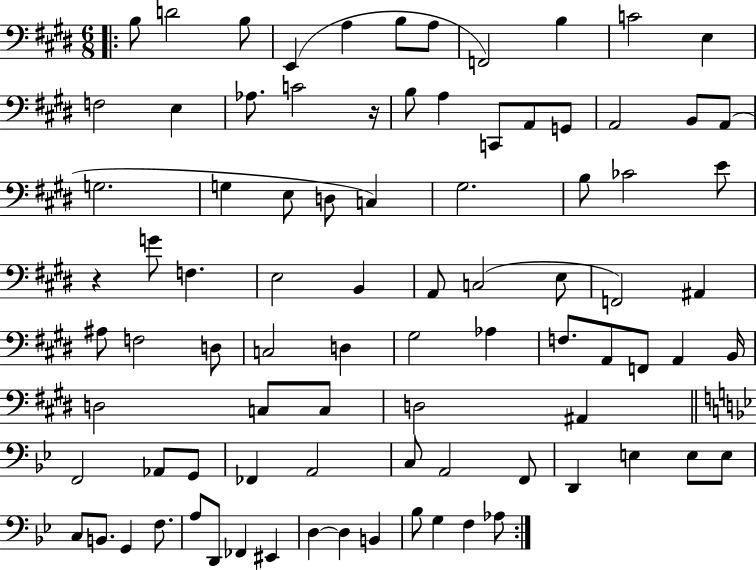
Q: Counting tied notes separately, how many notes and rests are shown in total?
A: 87